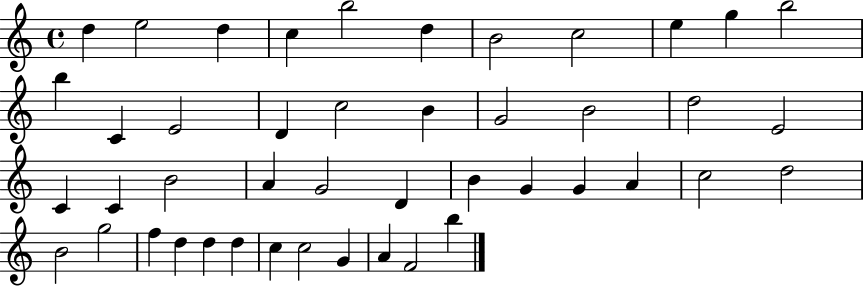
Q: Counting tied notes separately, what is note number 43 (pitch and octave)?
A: A4